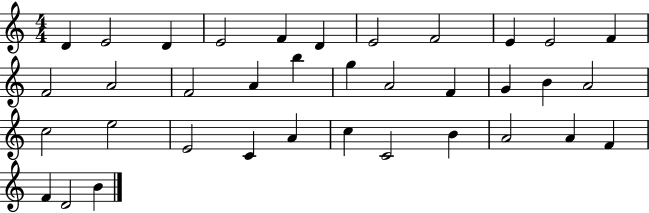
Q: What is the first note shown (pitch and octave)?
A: D4